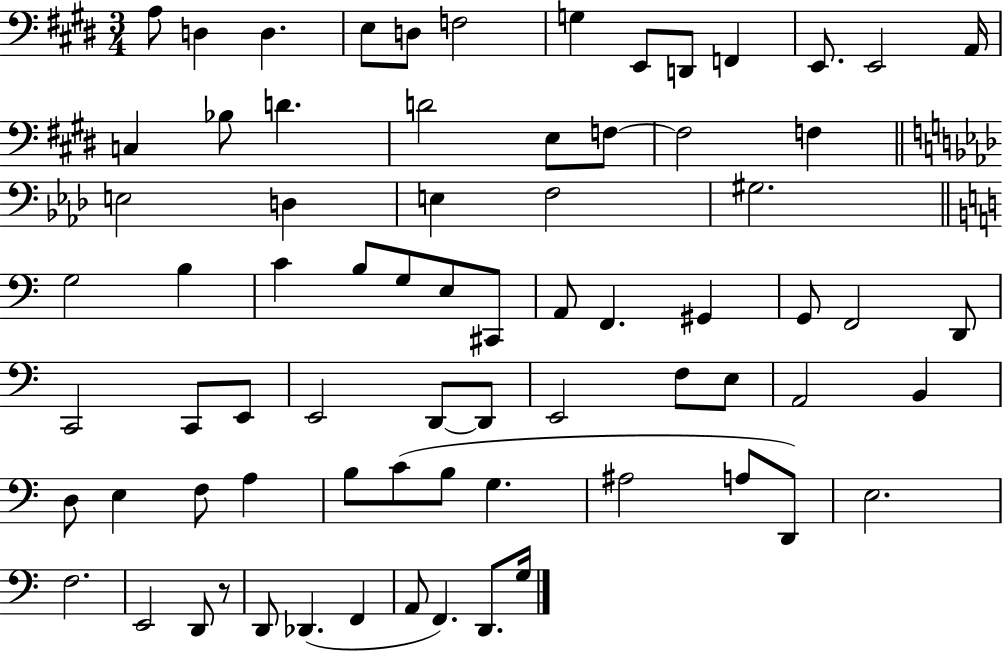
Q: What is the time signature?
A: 3/4